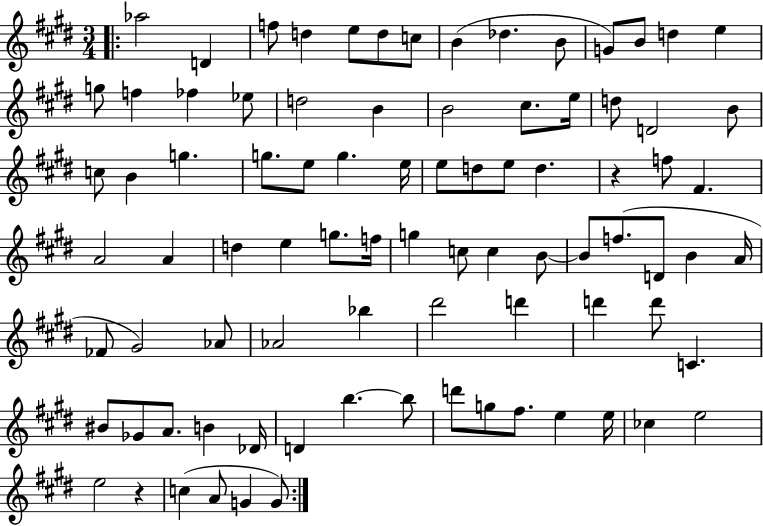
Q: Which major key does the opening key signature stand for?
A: E major